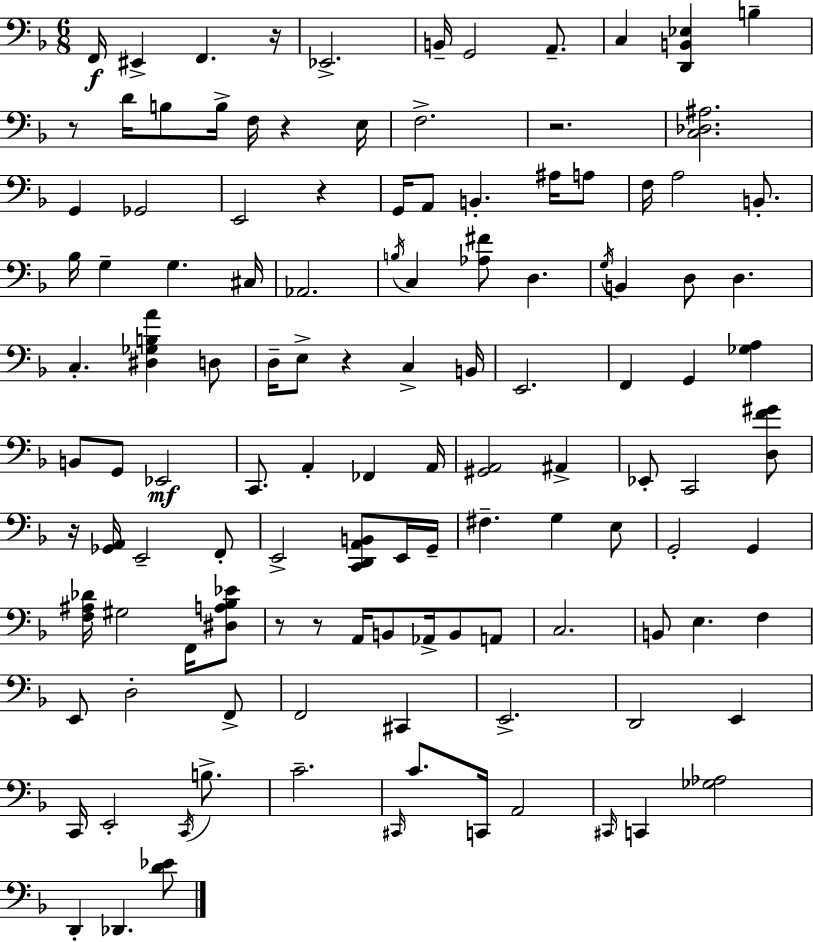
X:1
T:
M:6/8
L:1/8
K:Dm clef=bass
!f!F,,/2 !accent!^E,,2 F,,3 z/2 | !accent!_E,,6 | !tenuto!=B,,/2 G,,4 !tenuto!A,,3/2 | C,2 [D,,=B,,_E,]2 !tenuto!=B,2 |
z D/2 =B, !accent!=B,/2 F,/2 z2 E,/2 | !accent!F,6 | z6 | [C,_D,^A,]6 |
G,,2 _G,,4 | E,,4 z2 | G,,/2 A,, .=B,,3 ^A,/2 =A, | F,/2 A,4 .=B,,3/2 |
B,/2 !tenuto!G,2 G,3 ^C,/2 | _A,,6 | {/=B,/2} C,2 [_A,^F] D,3 | {/G,/2} =B,,2 D, D,3 |
.C,3 [^D,_G,=B,A]2 =D, | !tenuto!D,/2 !accent!E, z2 !accent!C,2 =B,,/2 | E,,6 | F,,2 G,,2 [_G,A,]2 |
=B,, G,, !mf!_E,,4 | C,,3/2 .A,,2 _F,,2 A,,/2 | [^G,,A,,]4 !accent!^A,,2 | ._E,, C,,4 [D,F^G] |
z/2 [_G,,A,,]/2 !tenuto!E,,4 .F,, | !accent!E,,4 [C,,D,,A,,=B,,] E,,/2 !tenuto!G,,/2 | !tenuto!^F,3 G,2 E, | .G,,4 G,,2 |
[F,^A,_D]/2 ^G,4 F,,/2 [^D,=A,B,_E] | z z A,,/2 =B,, !accent!_A,,/2 =B,, =A,, | C,6 | =B,, E,3 F,2 |
E,, .D,4 !accent!F,, | F,,4 ^C,,2 | !accent!E,,6 | D,,4 E,,2 |
C,,/2 .E,,4 {/C,,/2} !accent!=B,3/2 | !tenuto!C6 | {^C,,/2} =C3/2 =C,,/2 A,,4 | {^C,,/2} =C,,2 [_G,_A,]4 |
.D,,2 _D,,3 [=D_E] |]